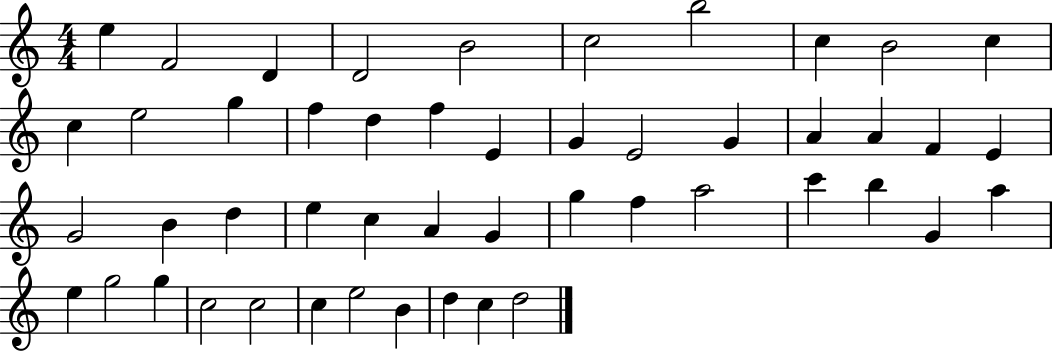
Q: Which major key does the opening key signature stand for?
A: C major